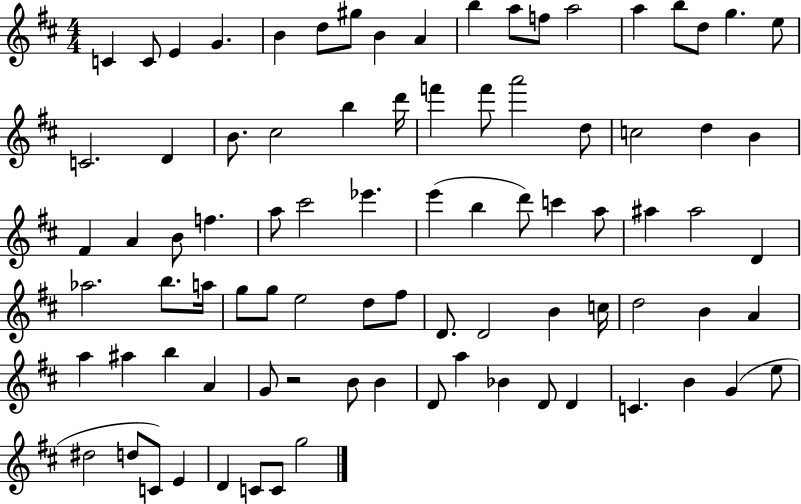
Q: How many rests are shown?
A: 1